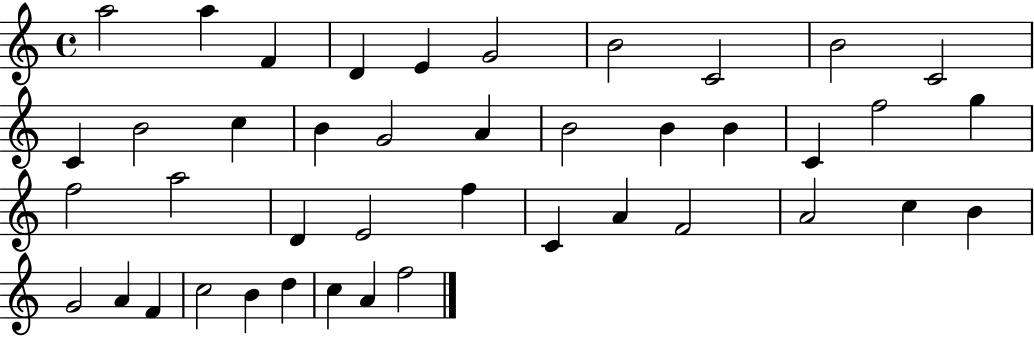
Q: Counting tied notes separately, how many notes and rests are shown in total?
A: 42